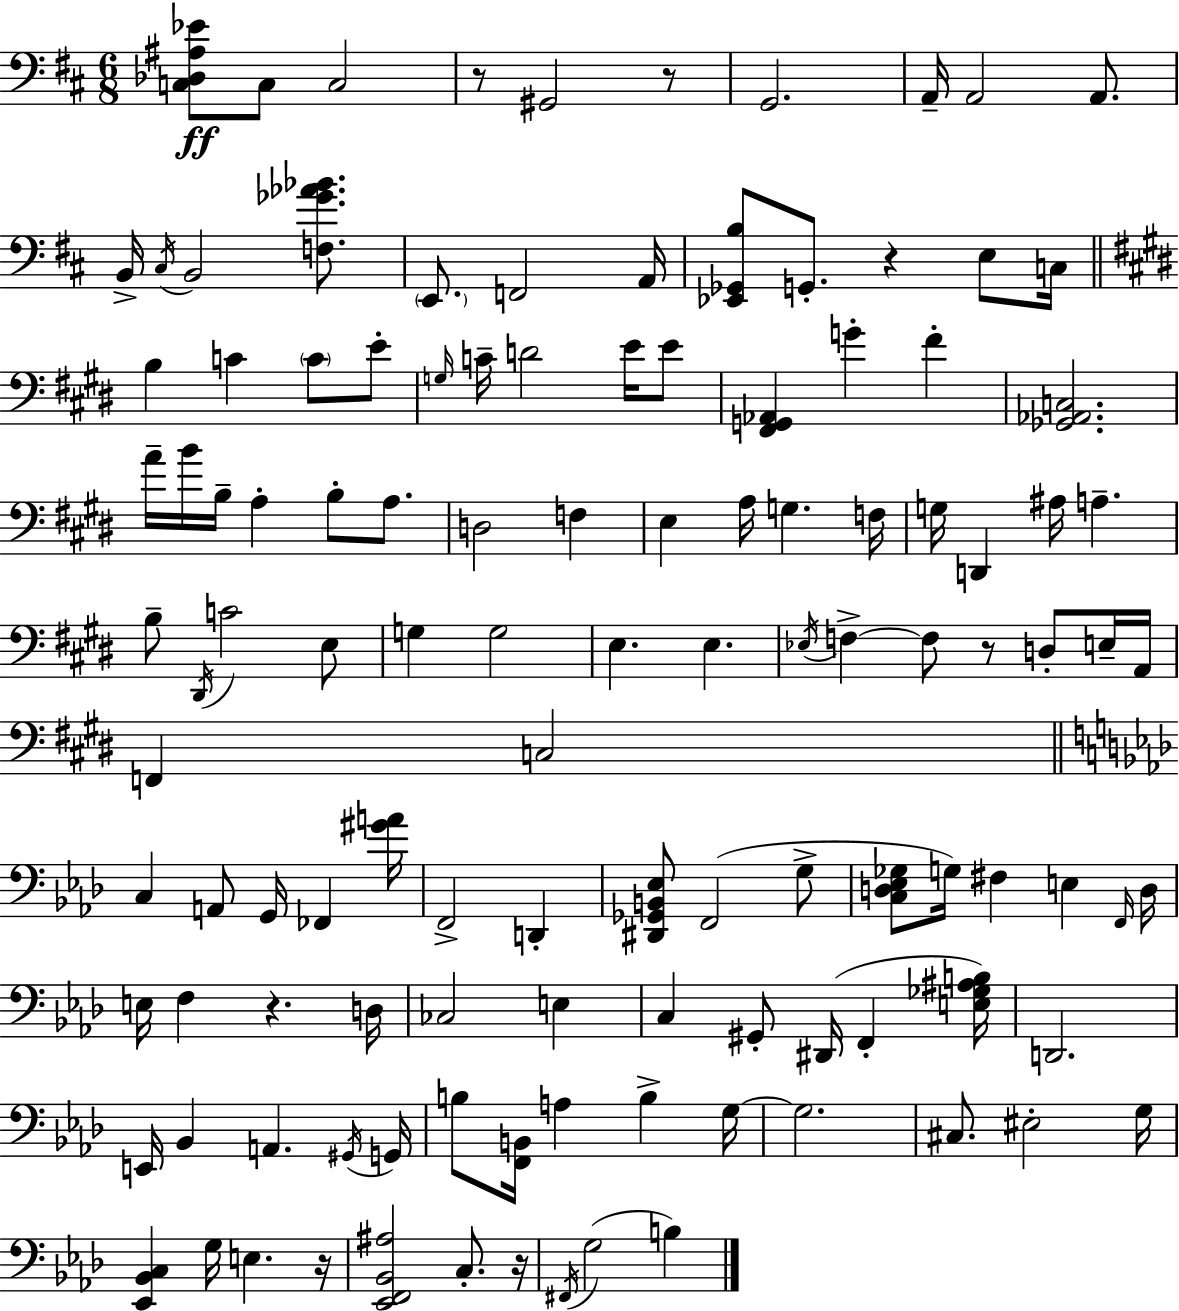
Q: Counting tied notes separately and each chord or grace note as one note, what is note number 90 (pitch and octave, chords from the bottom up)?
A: [E3,Gb3,A#3,B3]